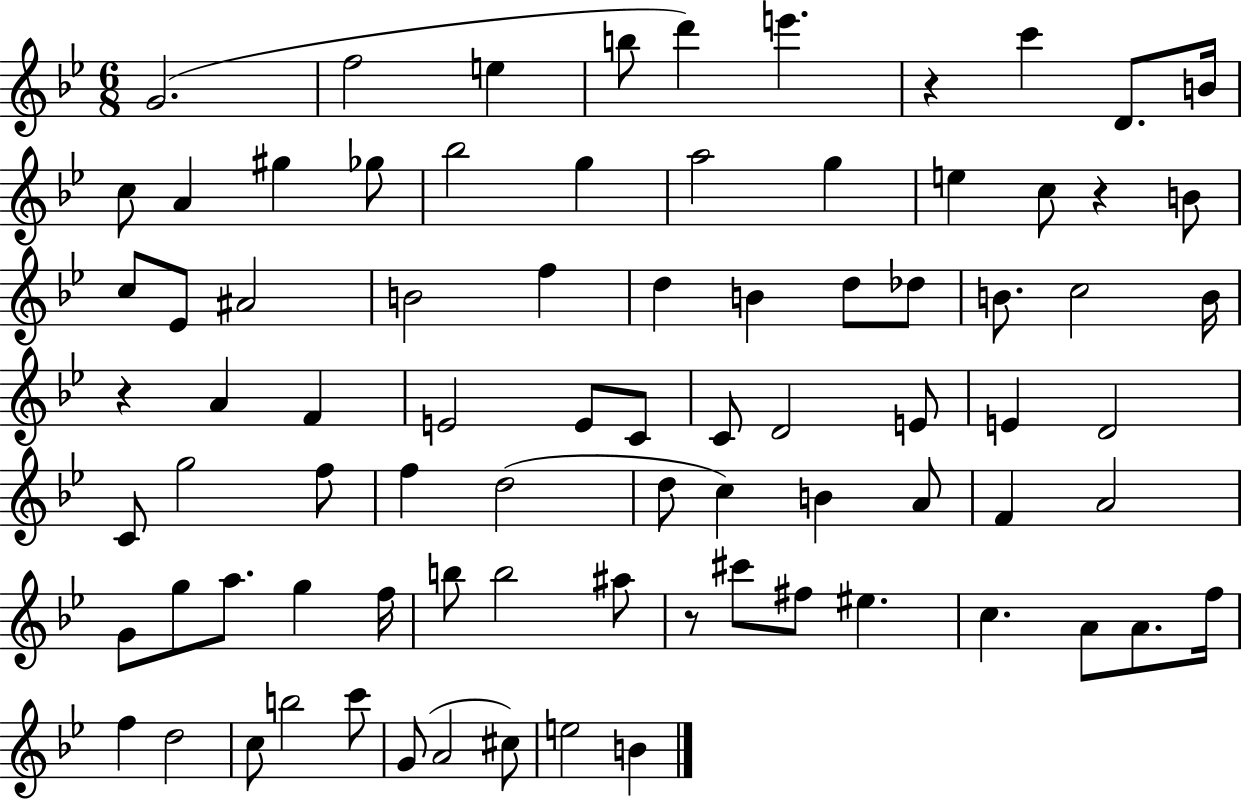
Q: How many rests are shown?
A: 4